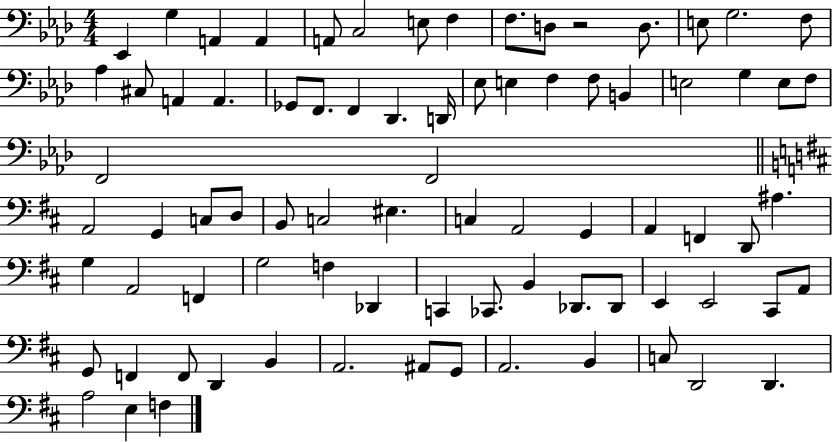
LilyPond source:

{
  \clef bass
  \numericTimeSignature
  \time 4/4
  \key aes \major
  ees,4 g4 a,4 a,4 | a,8 c2 e8 f4 | f8. d8 r2 d8. | e8 g2. f8 | \break aes4 cis8 a,4 a,4. | ges,8 f,8. f,4 des,4. d,16 | ees8 e4 f4 f8 b,4 | e2 g4 e8 f8 | \break f,2 f,2 | \bar "||" \break \key b \minor a,2 g,4 c8 d8 | b,8 c2 eis4. | c4 a,2 g,4 | a,4 f,4 d,8 ais4. | \break g4 a,2 f,4 | g2 f4 des,4 | c,4 ces,8. b,4 des,8. des,8 | e,4 e,2 cis,8 a,8 | \break g,8 f,4 f,8 d,4 b,4 | a,2. ais,8 g,8 | a,2. b,4 | c8 d,2 d,4. | \break a2 e4 f4 | \bar "|."
}